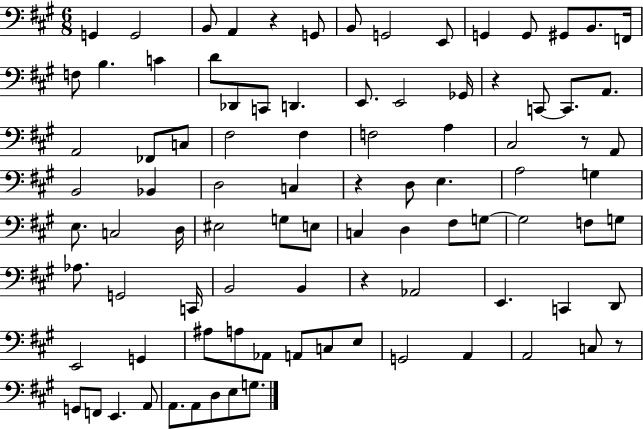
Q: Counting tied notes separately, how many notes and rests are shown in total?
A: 92